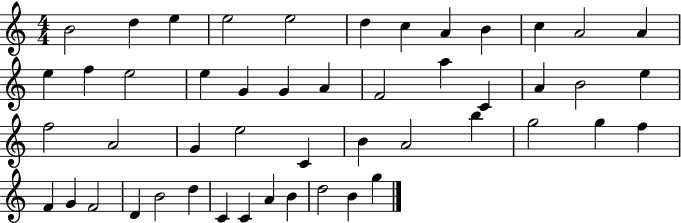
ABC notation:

X:1
T:
M:4/4
L:1/8
K:C
B4 d2 e2 | e4 e4 | d2 c2 A2 B2 | c2 A4 A2 |
e2 f2 e4 | e2 G2 G2 A2 | F4 a2 C2 | A2 B4 e2 |
f4 A4 | G2 e4 C2 | B2 A4 b2 | g4 g2 f2 |
F2 G2 F4 | D2 B4 d2 | C2 C2 A2 B2 | d4 B2 g2 |]